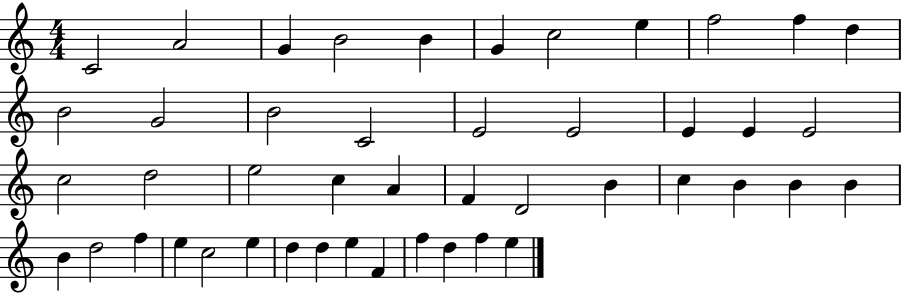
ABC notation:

X:1
T:
M:4/4
L:1/8
K:C
C4 A4 | G2 B4 B2 | G2 c4 e2 | f4 f2 d2 |
B4 G4 | B4 C4 | E4 E4 | E2 E2 E4 |
c4 d4 | e4 c2 A2 | F2 D4 B2 | c2 B2 B2 B2 |
B2 d4 f2 | e2 c4 e2 | d2 d2 e2 F2 | f2 d2 f2 e2 |]